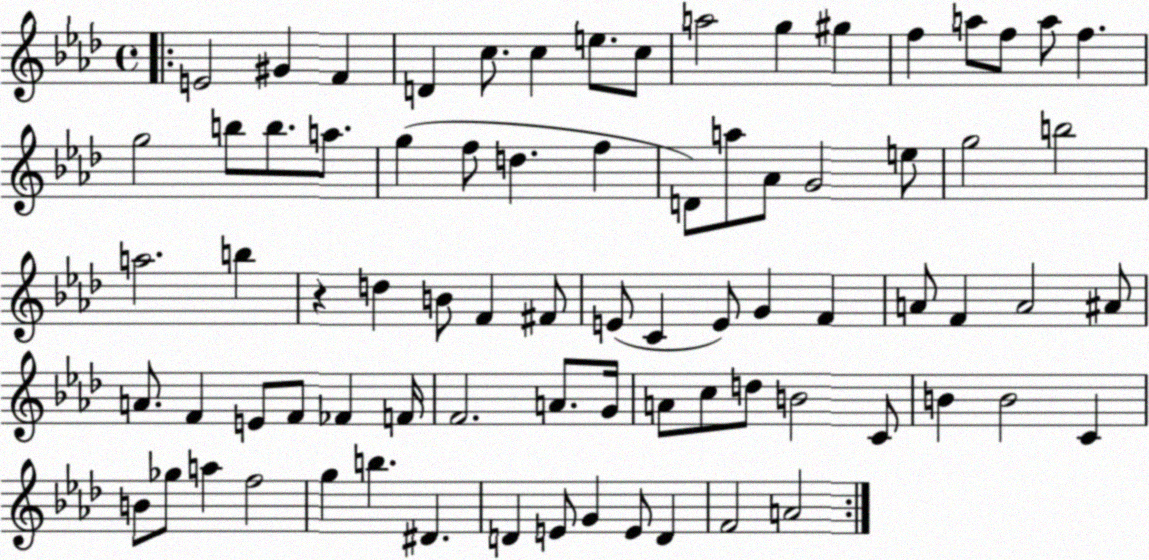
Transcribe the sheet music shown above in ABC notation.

X:1
T:
M:C
L:1/8
K:Ab
|: =E4 ^G2 F2 | =D2 c3/2 c2 =e3/2 c | =a4 g2 ^g2 | f2 =a f =a f3 |
g4 =b =b3/2 =a3/2 | (g2 f =d3 f2 | =D) =a _A G4 =e | g4 =b4 |
=a6 =b2 | z2 =d2 =B F2 ^F | (=E C2 =E) G2 F2 | =A F2 =A4 ^A |
=A3/2 F2 =E F _F2 =F/2 | F6 =A3/2 G/2 | =A c =d =B4 C | =B2 =B4 C2 |
=B _g =a2 f4 | g2 =b3 ^D3 | =D2 =E G2 =E =D2 | F4 =A4 :|